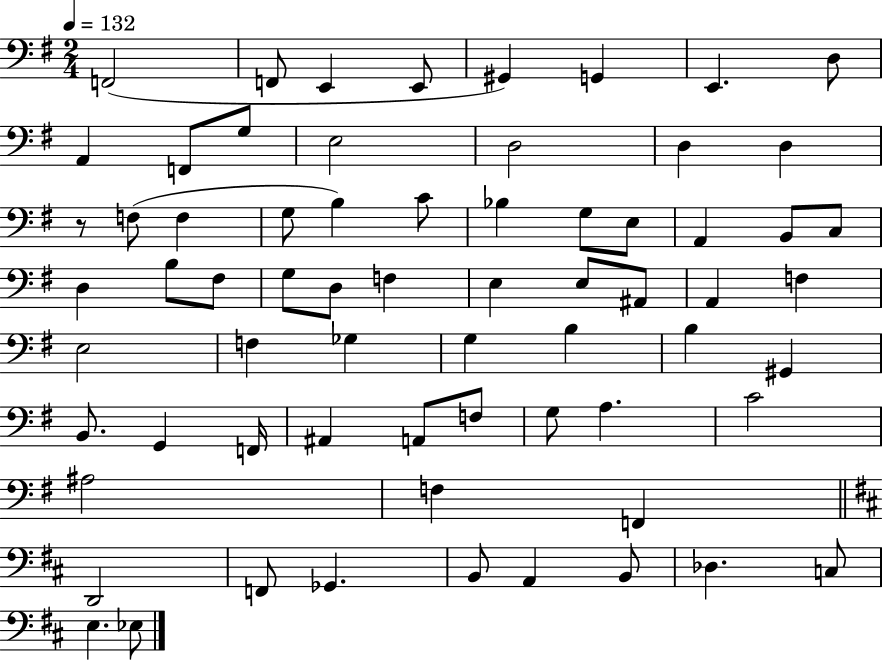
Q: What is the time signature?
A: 2/4